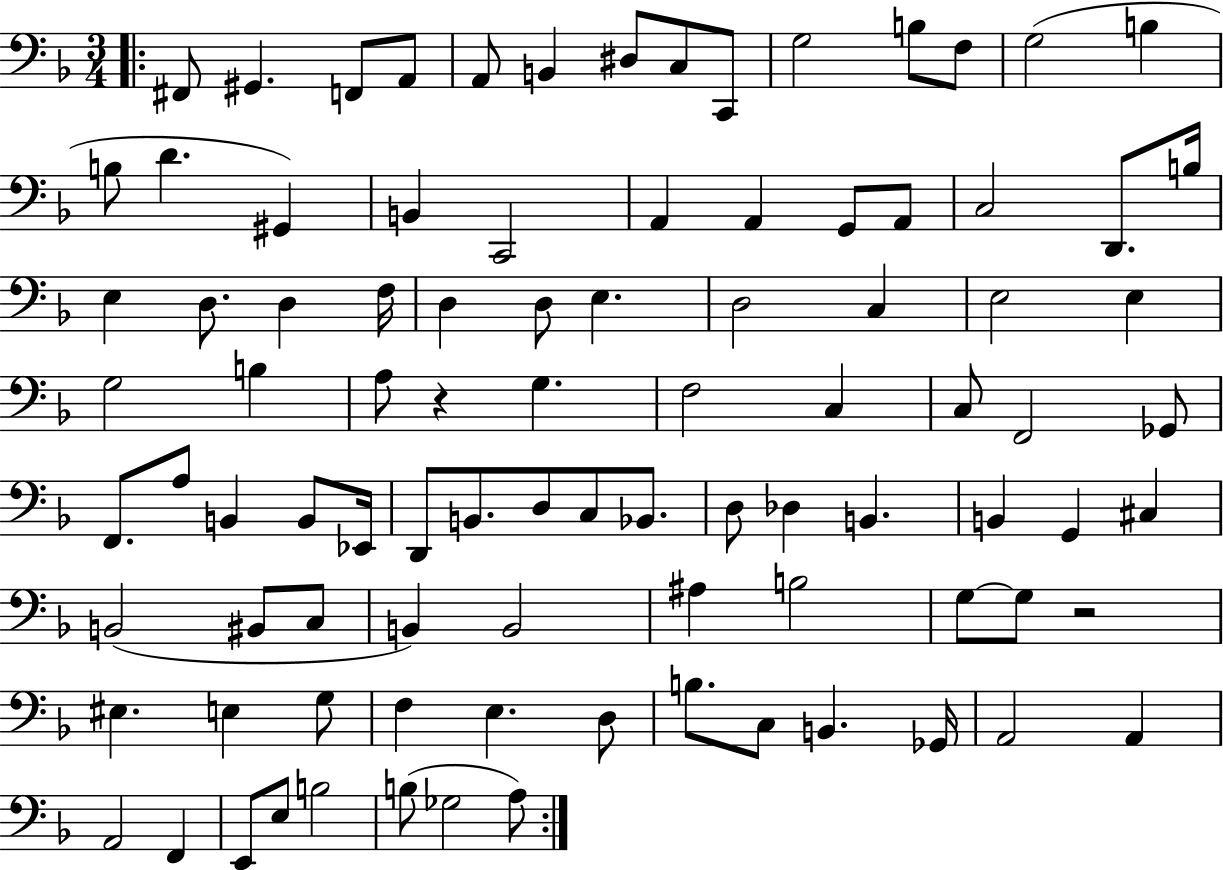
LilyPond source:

{
  \clef bass
  \numericTimeSignature
  \time 3/4
  \key f \major
  \repeat volta 2 { \bar ".|:" fis,8 gis,4. f,8 a,8 | a,8 b,4 dis8 c8 c,8 | g2 b8 f8 | g2( b4 | \break b8 d'4. gis,4) | b,4 c,2 | a,4 a,4 g,8 a,8 | c2 d,8. b16 | \break e4 d8. d4 f16 | d4 d8 e4. | d2 c4 | e2 e4 | \break g2 b4 | a8 r4 g4. | f2 c4 | c8 f,2 ges,8 | \break f,8. a8 b,4 b,8 ees,16 | d,8 b,8. d8 c8 bes,8. | d8 des4 b,4. | b,4 g,4 cis4 | \break b,2( bis,8 c8 | b,4) b,2 | ais4 b2 | g8~ g8 r2 | \break eis4. e4 g8 | f4 e4. d8 | b8. c8 b,4. ges,16 | a,2 a,4 | \break a,2 f,4 | e,8 e8 b2 | b8( ges2 a8) | }
}